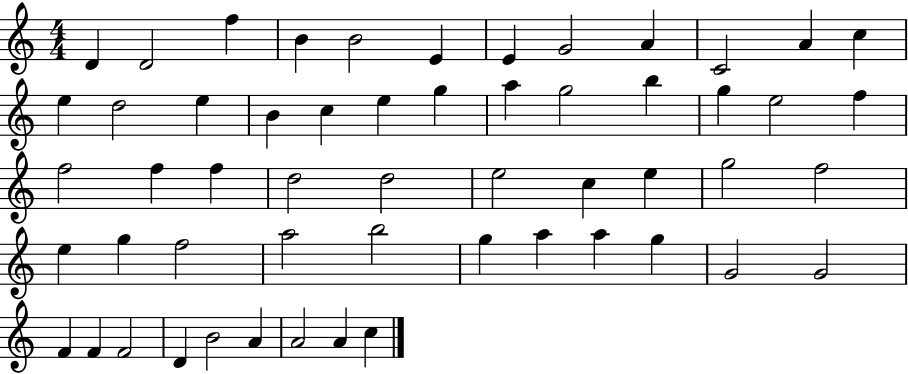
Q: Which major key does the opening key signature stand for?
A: C major